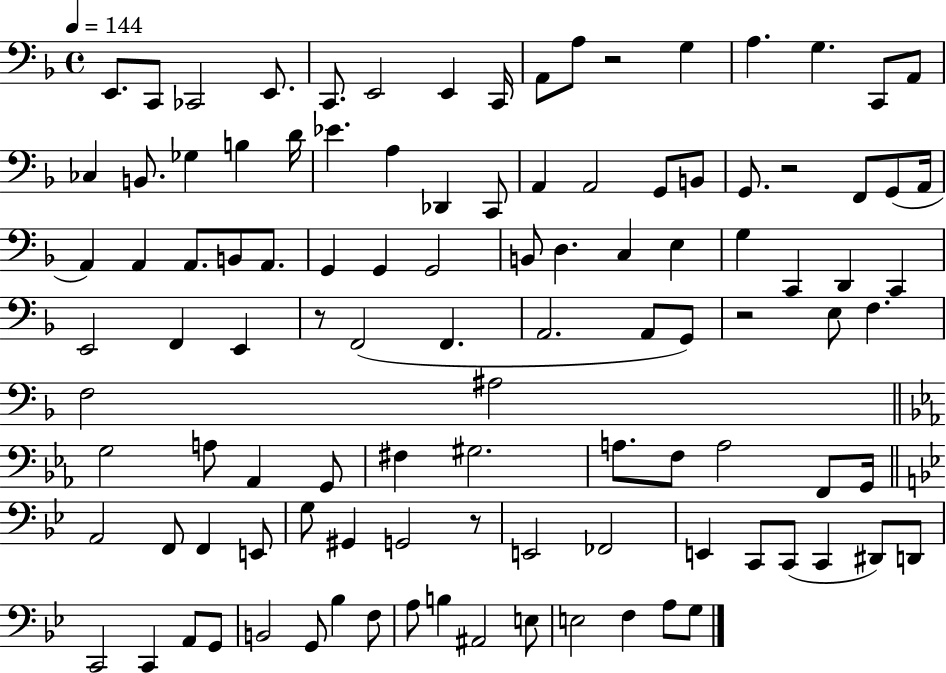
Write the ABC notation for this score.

X:1
T:
M:C
L:1/8
Q:1/4=144
K:F clef=bass
E,,3/2 C,, _C,,4 E,,3/2 | C,,3/2 E,,4 E,,2 C,,/2 | A,, A, z4 G,2 | A,3 G,3 C,, A,, |
_C,2 =B,,3/2 _G,2 =B,2 D/2 | _E3 A,2 _D,,2 C,, | A,,2 A,,4 G,, =B,, | G,,3/2 z4 F,, (G,, A,,/2 |
A,,2) A,,2 A,,3/2 =B,, A,,3/2 | G,,2 G,,2 G,,4 | =B,, D,3 C,2 E,2 | G,2 C,,2 D,,2 C,,2 |
E,,4 F,,2 E,,2 | z (F,,4 F,,3 | A,,6 A,, G,,) | z4 E, F,3 |
F,4 ^A,4 ||
K:Eb clef=bass
G,4 =A, _A,,2 G,, | ^F,2 ^G,6 | =A,3/2 F, =A,4 F,, G,,/2 ||
K:Gm clef=bass
A,,4 F,, F,,2 =E,, | G, ^G,,2 =G,,4 z | =E,,4 _F,,4 | =E,,2 C,, (C,, C,,2 ^D,,) =D,, |
C,,4 C,,2 A,, G,, | =B,,4 G,, _B,2 F, | A, =B,2 ^A,,4 =E, | =E,4 F,2 A, G, |]